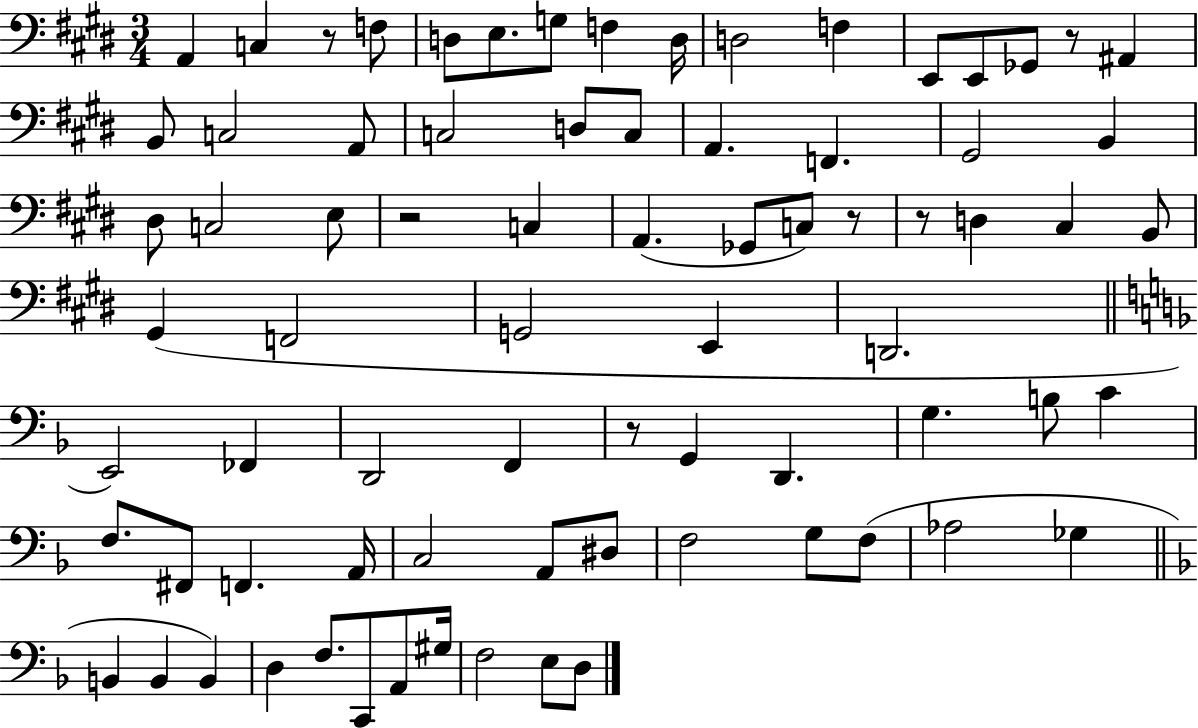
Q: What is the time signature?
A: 3/4